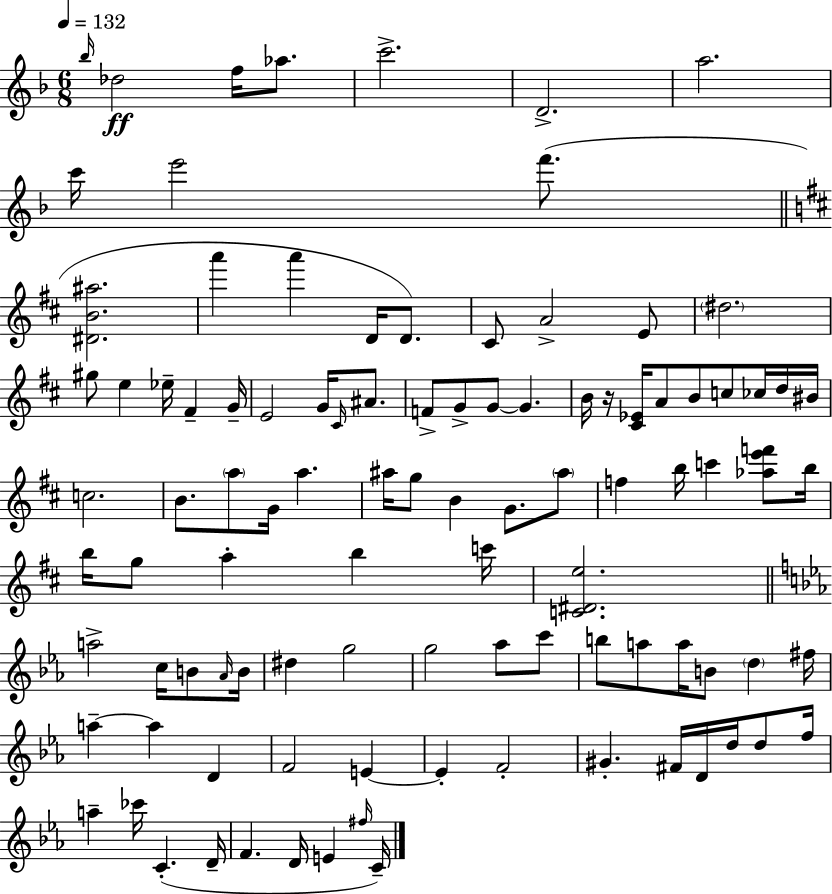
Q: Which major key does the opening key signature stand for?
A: F major